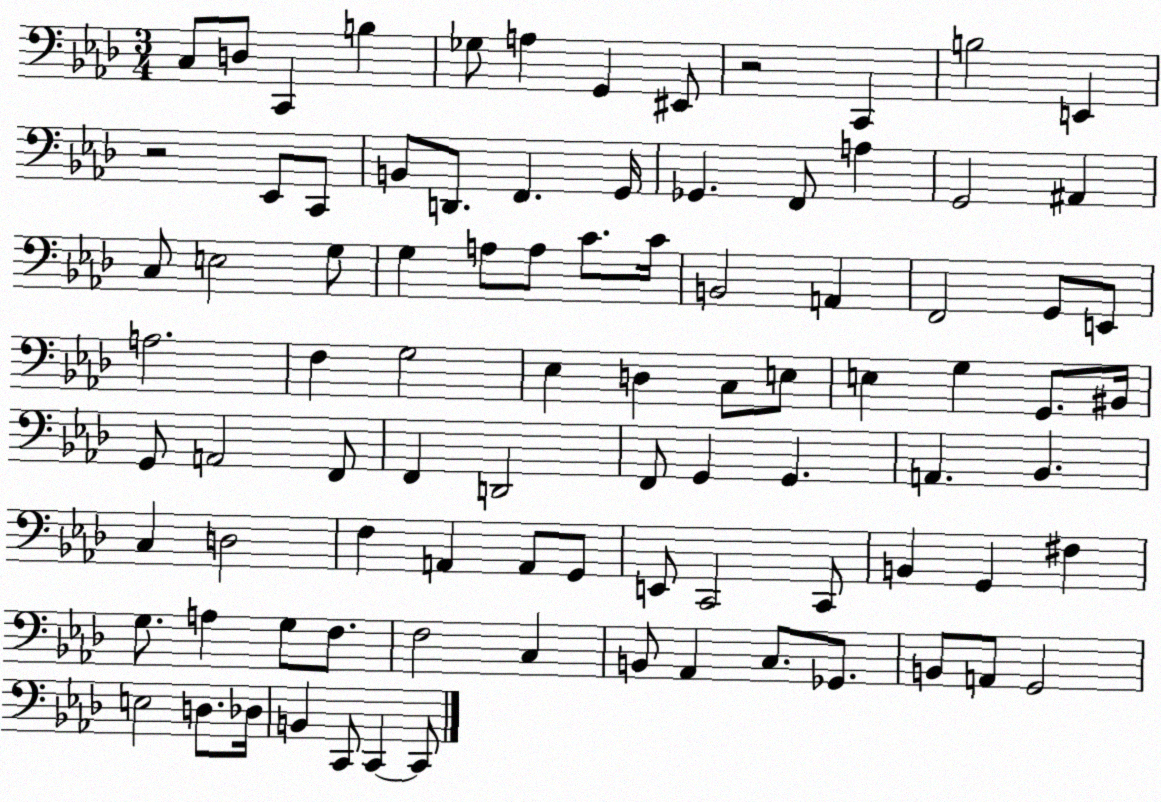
X:1
T:
M:3/4
L:1/8
K:Ab clef=bass
C, =D, C,,2 =B,2 | _G, =A,2 =G,,2 ^E,, | z4 C,,2 | =B,4 =E,,2 |
z4 E,, C,, | =B,, =D,,3/2 F,,3 G,,/2 | _G,,3 F,, =A,2 | G,,4 ^A,,2 |
C, =E,4 G, | G,2 =A, =A, C3/2 C/2 | =B,,4 =A,,2 | F,,4 G,, =E,, |
=A,6 | F,2 G,4 | E,2 =D,2 C, =E, | =E,2 G,2 G,,3/2 ^B,,/2 |
G,, =A,,4 F,, | F,,2 =D,,4 | F,, G,,2 G,,3 | =A,,3 B,,3 |
C,2 =D,4 | F,2 =A,,2 =A,, G,, | =E,, C,,4 C,, | =B,,2 G,,2 ^F,2 |
G,3/2 =A,2 G, F,3/2 | F,4 C,2 | =B,, A,,2 C,3/2 _G,,3/2 | =B,, =A,, G,,4 |
=E,4 =D,3/2 _D,/2 | =B,,2 C,, C,,2- C,, |]